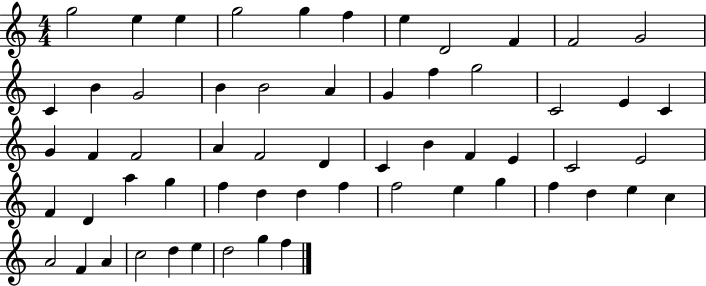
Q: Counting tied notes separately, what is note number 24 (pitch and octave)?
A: G4